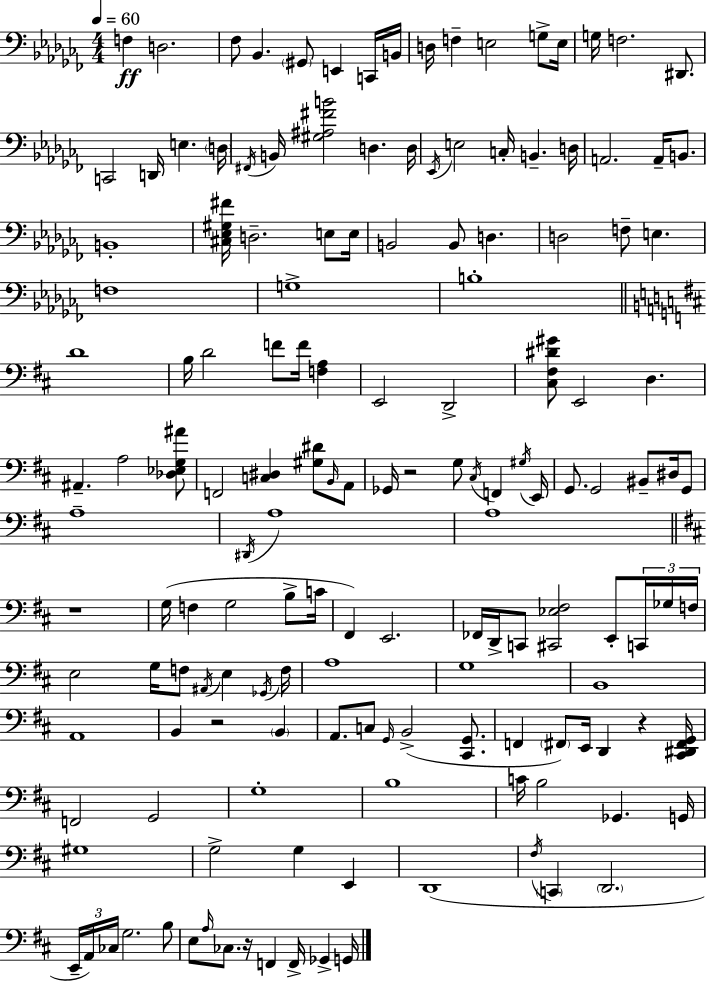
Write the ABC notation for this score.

X:1
T:
M:4/4
L:1/8
Q:1/4=60
K:Abm clef=bass
!ff!=F,2 =D,6 | F, B,,3 ^G,, =E,,2 =C,,/2 =B,,/2 | =D,/2 !tenuto!=F,2 =E,4 !accent!=G, =E,/2 | =G,/2 =F,6 ^D,,3/2 |
=C,,4 =D,,/2 =E,3 =D,/2 | {/^F,,/2} =B,,/2 [^G,^A,^F=B]4 =D,3 =D,/2 | {/E,,/2} =E,4 .=C,/2 !tenuto!=B,,3 =D,/2 | =A,,6 !tenuto!=A,,/2 =B,,3/2 |
.=B,,8 | [^C,E,^G,^F]/2 !tenuto!=D,6 =E, =E,/2 | =B,,4 =B,, =D,3 | =D,4 !tenuto!=F, =E,3 |
=F,8 | !accent!=G,8 | .=B,8 ||
K:Bm clef=bass
D8 | B,/2 D4 =F =F/2 [=F,A,]2 | E,,4 !accent!D,,4 | [C,F,^D^G] E,,4 =D,3 |
!tenuto!^A,,3 =A,4 [_D,_E,G,^A] | =F,,4 [=C,^D,]2 [^G,^D] {B,,/2} A,, | _G,,/2 z4 =G, {/C,/2} =F,,2 {/^G,/2} E,,/2 | G,,3/2 G,,4 !tenuto!^B,, ^D,/2 G,, |
!tenuto!A,8 | {/^D,,/2} A,8 | A,8 ||
K:D clef=bass
z8 | (G,/2 =F,2 G,4 !accent!B, =C/2 | F,,2) E,,6 | _F,,/2 !accent!D,,/2 =C,, [^C,,_E,^F,]4 .=E,, (3=C,,/2 _G,/2 =F,/2 |
E,4 G,/2 =F, {/^A,,/2} E,2 {/_G,,/2} =F,/2 | A,8 | G,8 | B,,8 |
A,,8 | B,,2 z4 B,,2 | A,,3/2 =C, {G,,/2} (!accent!B,,4 [^C,,G,,]3/2 | =F,,2 ^F,,) E,,/2 D,,2 z2 [C,,^D,,^F,,G,,]/2 |
=F,,4 G,,4 | .G,8 | B,8 | =C/2 B,4 _G,,3 =G,,/2 |
^G,8 | !accent!G,4 G,2 E,,2 | (D,,8 | {/F,/2} =C,,2 D,,6 |
(3!tenuto!E,,/2 A,,/2) _C,/2 G,6 B, | E, {A,/2} _C,3/2 z/2 =F,,2 !accent!=F,,/2 !accent!_G,,2 =G,,/2 |]